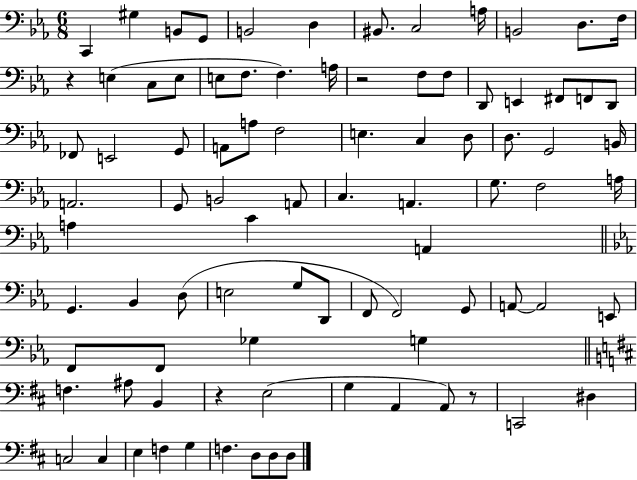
C2/q G#3/q B2/e G2/e B2/h D3/q B#2/e. C3/h A3/s B2/h D3/e. F3/s R/q E3/q C3/e E3/e E3/e F3/e. F3/q. A3/s R/h F3/e F3/e D2/e E2/q F#2/e F2/e D2/e Fb2/e E2/h G2/e A2/e A3/e F3/h E3/q. C3/q D3/e D3/e. G2/h B2/s A2/h. G2/e B2/h A2/e C3/q. A2/q. G3/e. F3/h A3/s A3/q C4/q A2/q G2/q. Bb2/q D3/e E3/h G3/e D2/e F2/e F2/h G2/e A2/e A2/h E2/e F2/e F2/e Gb3/q G3/q F3/q. A#3/e B2/q R/q E3/h G3/q A2/q A2/e R/e C2/h D#3/q C3/h C3/q E3/q F3/q G3/q F3/q. D3/e D3/e D3/e